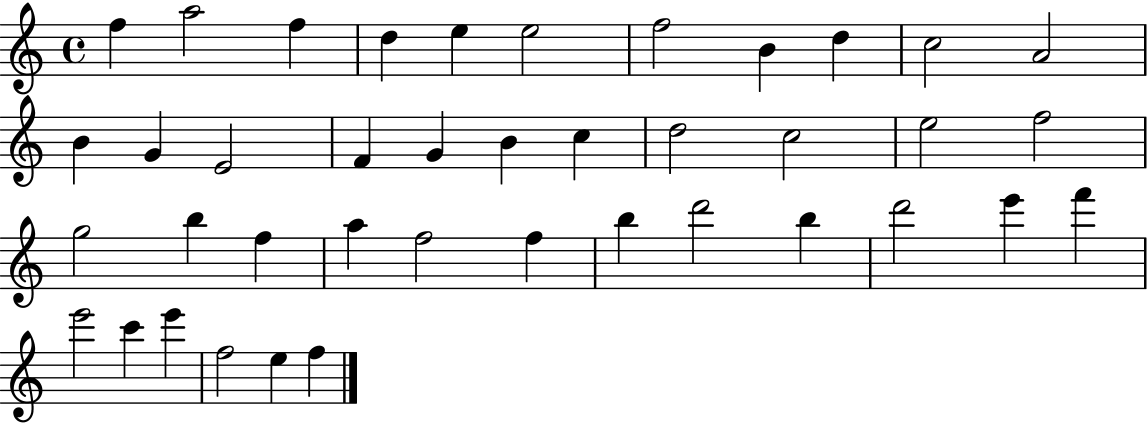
{
  \clef treble
  \time 4/4
  \defaultTimeSignature
  \key c \major
  f''4 a''2 f''4 | d''4 e''4 e''2 | f''2 b'4 d''4 | c''2 a'2 | \break b'4 g'4 e'2 | f'4 g'4 b'4 c''4 | d''2 c''2 | e''2 f''2 | \break g''2 b''4 f''4 | a''4 f''2 f''4 | b''4 d'''2 b''4 | d'''2 e'''4 f'''4 | \break e'''2 c'''4 e'''4 | f''2 e''4 f''4 | \bar "|."
}